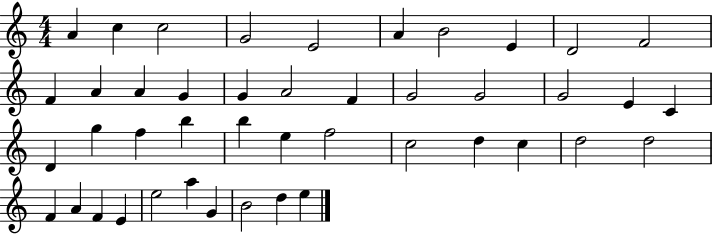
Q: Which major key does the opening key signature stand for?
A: C major